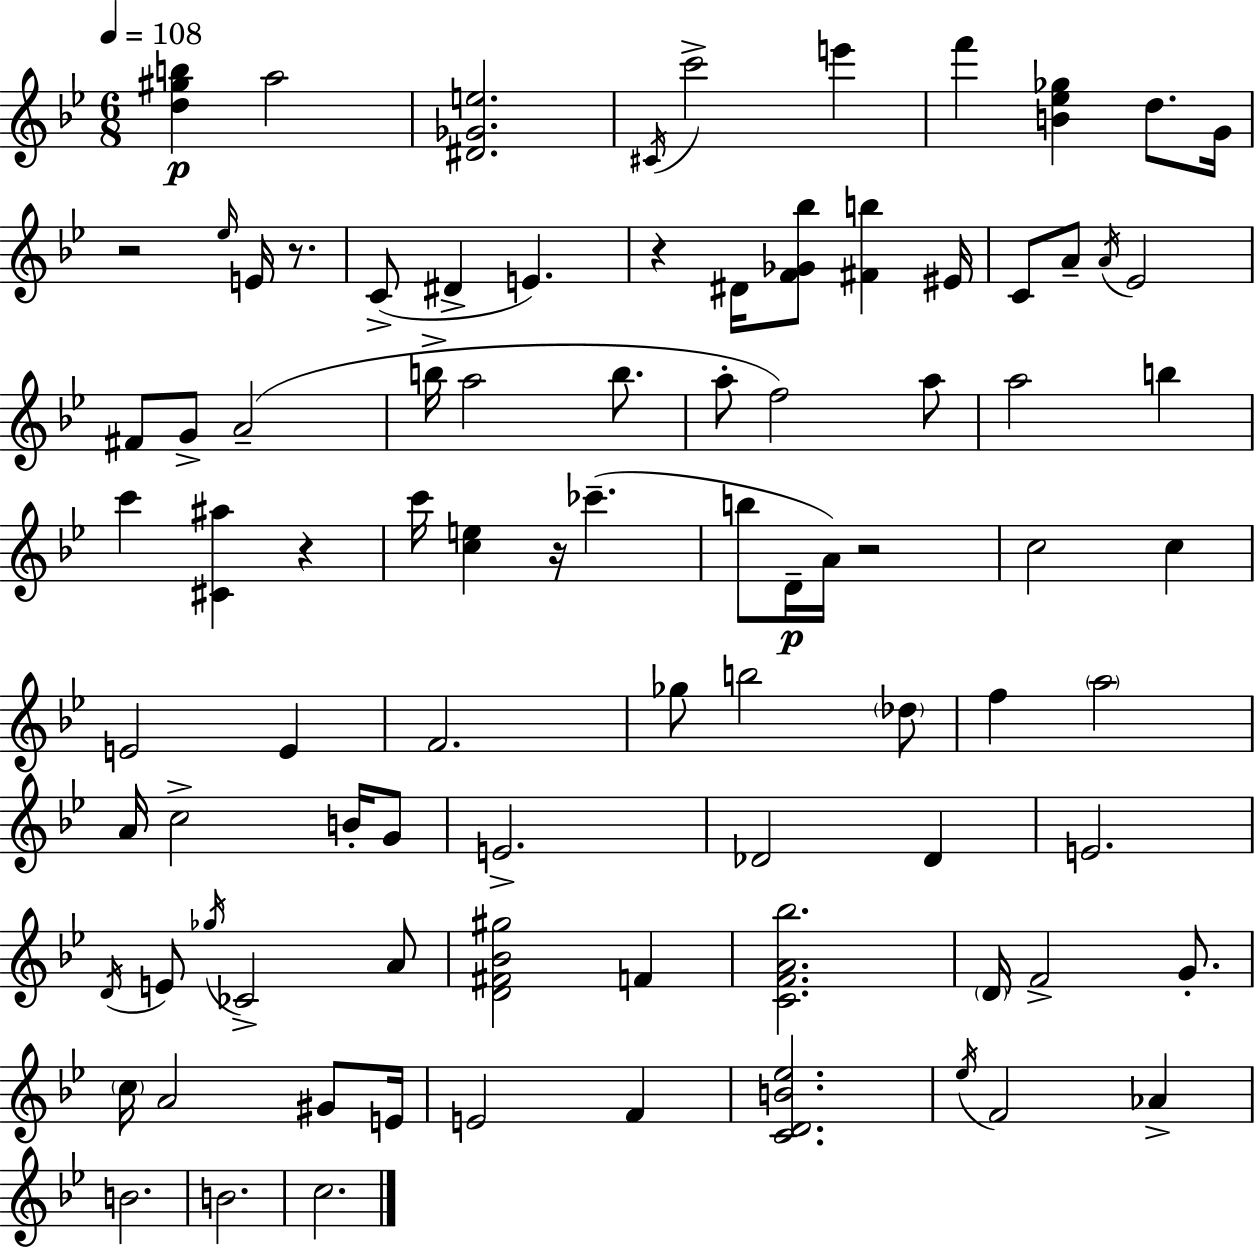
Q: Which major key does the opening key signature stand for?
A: Bb major